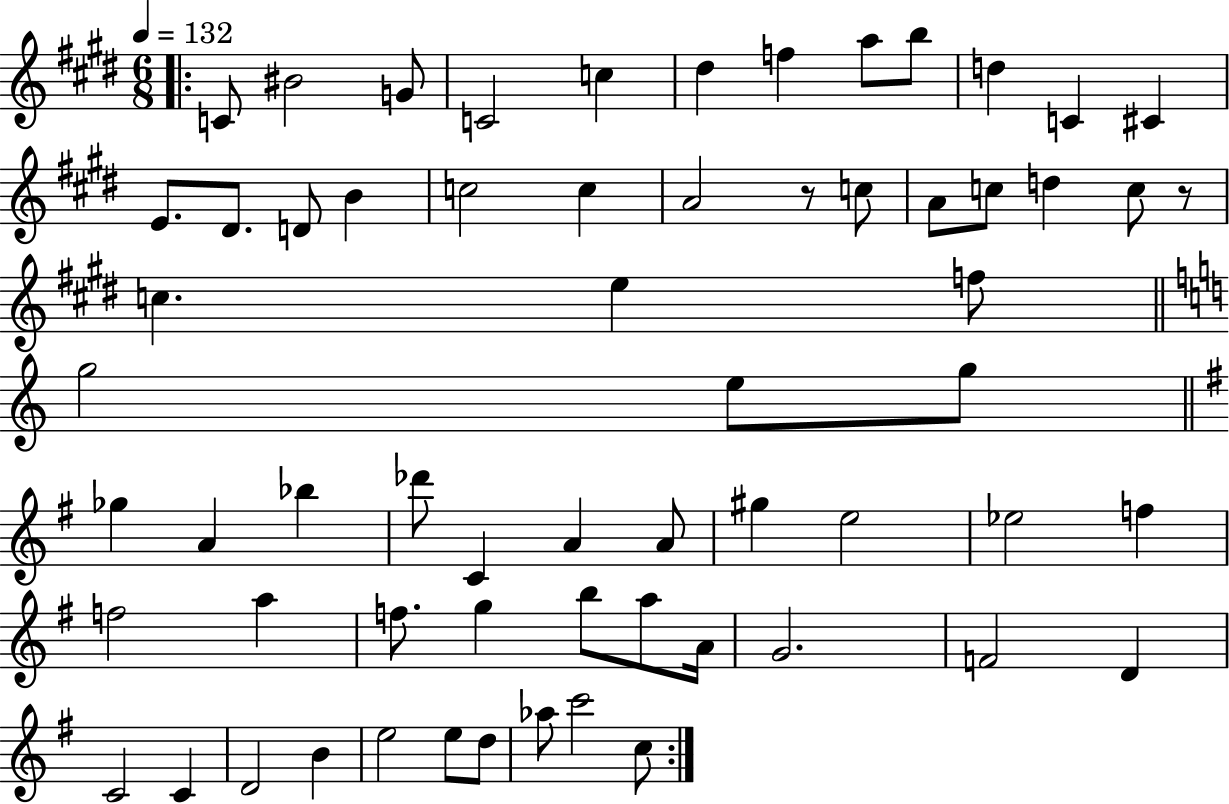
X:1
T:
M:6/8
L:1/8
Q:1/4=132
K:E
|: =C ^B4 =G | =C4 =c2 | d2 =f2 a b | =d2 =C2 ^C2 |
E3/2 D3/2 =D B2 | =c4 =c2 | A4 z =c | A =c =d2 =c z |
=c3 e2 =f ||
K:C
g4 e g ||
K:G
_g2 A2 _b2 | _d' C2 A2 A | ^g2 e4 | _e4 =f2 |
=f4 a2 | =f3/2 g2 b a A/2 | G6 | =F4 D2 |
C4 C2 | D4 B2 | e4 e d | _a c'4 c :|